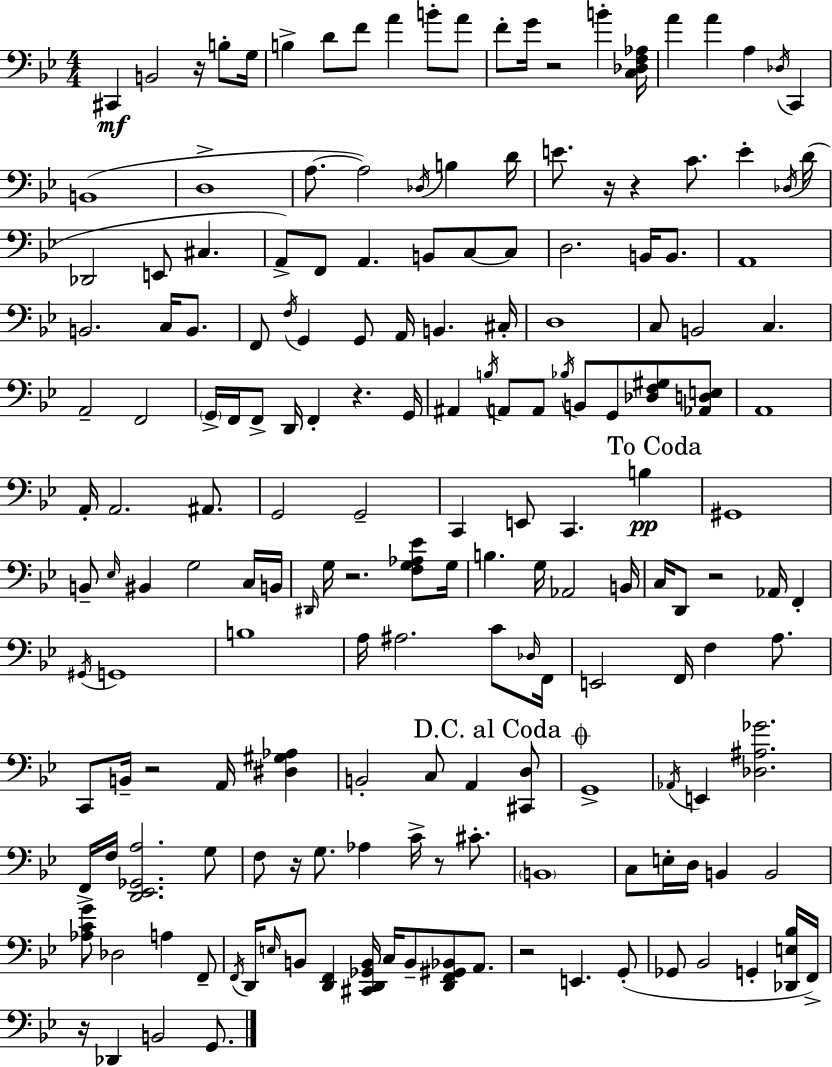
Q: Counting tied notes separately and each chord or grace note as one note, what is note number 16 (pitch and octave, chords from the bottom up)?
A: A4